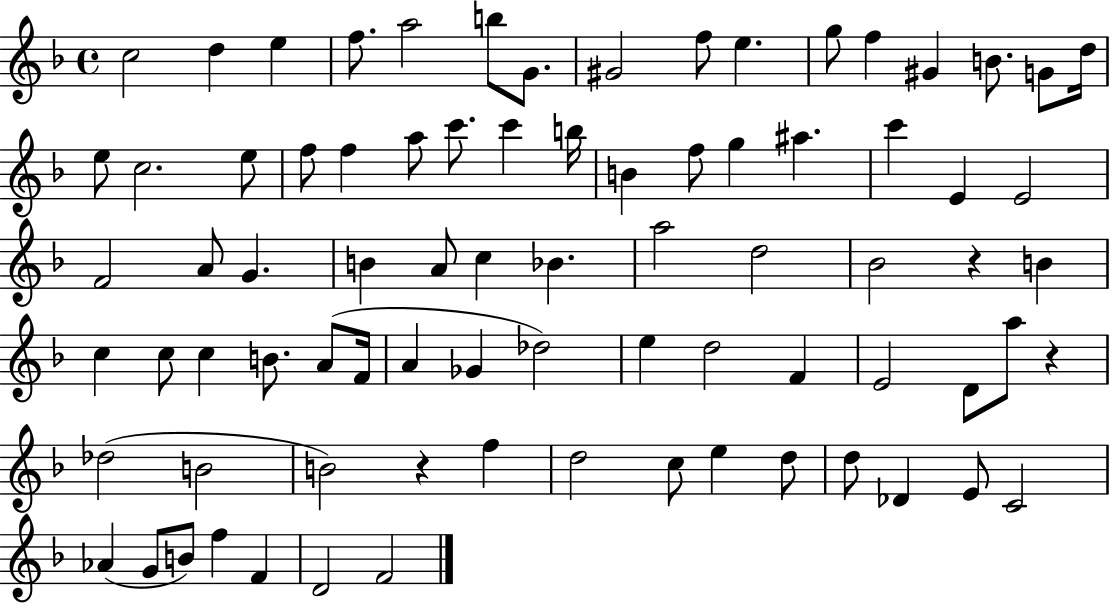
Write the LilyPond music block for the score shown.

{
  \clef treble
  \time 4/4
  \defaultTimeSignature
  \key f \major
  c''2 d''4 e''4 | f''8. a''2 b''8 g'8. | gis'2 f''8 e''4. | g''8 f''4 gis'4 b'8. g'8 d''16 | \break e''8 c''2. e''8 | f''8 f''4 a''8 c'''8. c'''4 b''16 | b'4 f''8 g''4 ais''4. | c'''4 e'4 e'2 | \break f'2 a'8 g'4. | b'4 a'8 c''4 bes'4. | a''2 d''2 | bes'2 r4 b'4 | \break c''4 c''8 c''4 b'8. a'8( f'16 | a'4 ges'4 des''2) | e''4 d''2 f'4 | e'2 d'8 a''8 r4 | \break des''2( b'2 | b'2) r4 f''4 | d''2 c''8 e''4 d''8 | d''8 des'4 e'8 c'2 | \break aes'4( g'8 b'8) f''4 f'4 | d'2 f'2 | \bar "|."
}